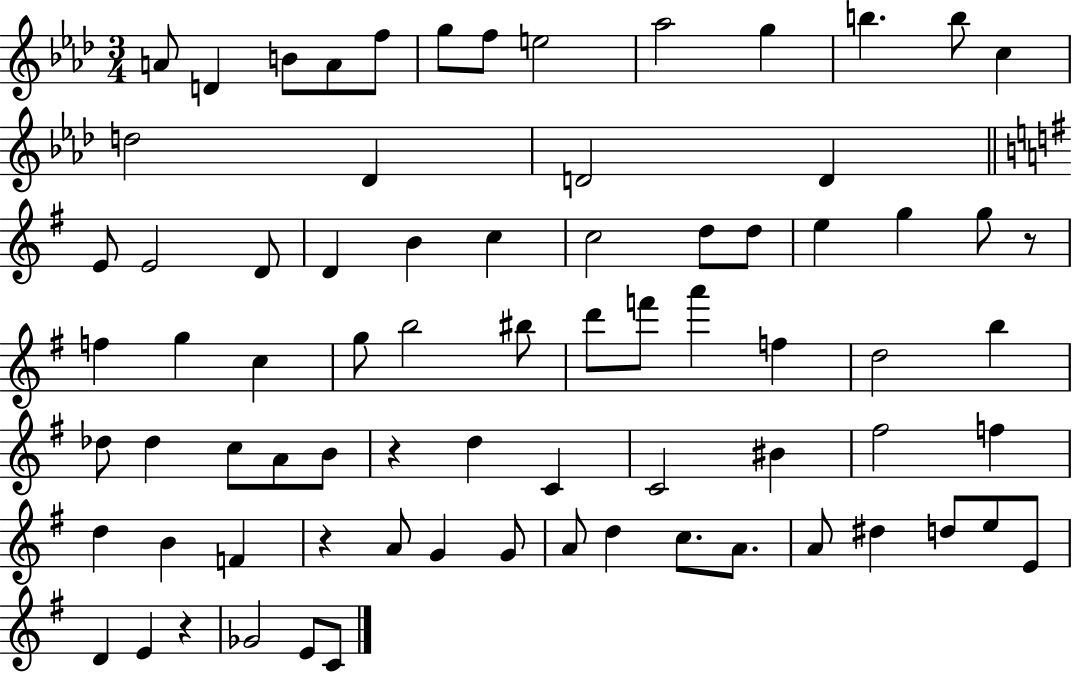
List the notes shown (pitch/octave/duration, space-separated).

A4/e D4/q B4/e A4/e F5/e G5/e F5/e E5/h Ab5/h G5/q B5/q. B5/e C5/q D5/h Db4/q D4/h D4/q E4/e E4/h D4/e D4/q B4/q C5/q C5/h D5/e D5/e E5/q G5/q G5/e R/e F5/q G5/q C5/q G5/e B5/h B#5/e D6/e F6/e A6/q F5/q D5/h B5/q Db5/e Db5/q C5/e A4/e B4/e R/q D5/q C4/q C4/h B#4/q F#5/h F5/q D5/q B4/q F4/q R/q A4/e G4/q G4/e A4/e D5/q C5/e. A4/e. A4/e D#5/q D5/e E5/e E4/e D4/q E4/q R/q Gb4/h E4/e C4/e